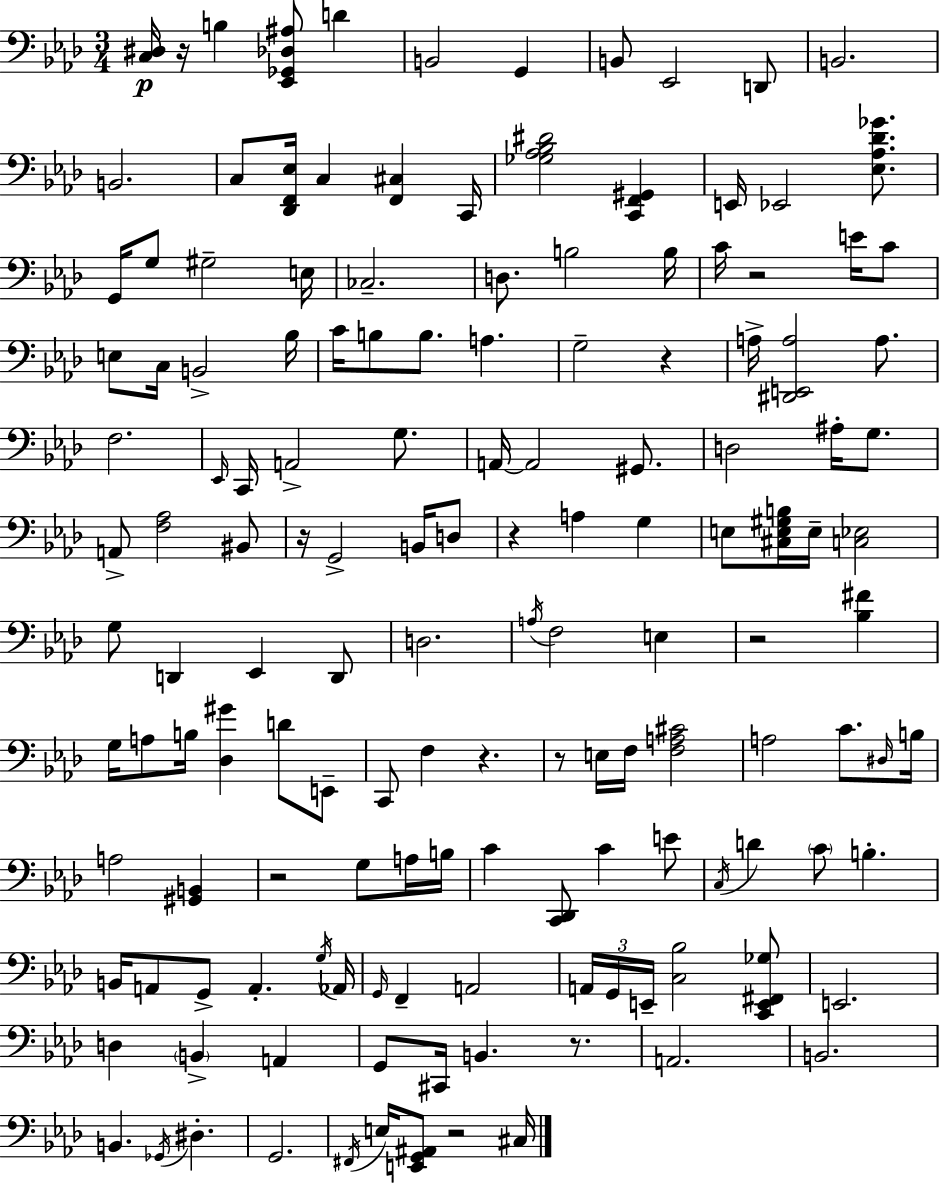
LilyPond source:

{
  \clef bass
  \numericTimeSignature
  \time 3/4
  \key f \minor
  <c dis>16\p r16 b4 <ees, ges, des ais>8 d'4 | b,2 g,4 | b,8 ees,2 d,8 | b,2. | \break b,2. | c8 <des, f, ees>16 c4 <f, cis>4 c,16 | <ges aes bes dis'>2 <c, f, gis,>4 | e,16 ees,2 <ees aes des' ges'>8. | \break g,16 g8 gis2-- e16 | ces2.-- | d8. b2 b16 | c'16 r2 e'16 c'8 | \break e8 c16 b,2-> bes16 | c'16 b8 b8. a4. | g2-- r4 | a16-> <dis, e, a>2 a8. | \break f2. | \grace { ees,16 } c,16 a,2-> g8. | a,16~ a,2 gis,8. | d2 ais16-. g8. | \break a,8-> <f aes>2 bis,8 | r16 g,2-> b,16 d8 | r4 a4 g4 | e8 <cis e gis b>16 e16-- <c ees>2 | \break g8 d,4 ees,4 d,8 | d2. | \acciaccatura { a16 } f2 e4 | r2 <bes fis'>4 | \break g16 a8 b16 <des gis'>4 d'8 e,8-- | c,8 f4 r4. | r8 e16 f16 <f a cis'>2 | a2 c'8. \grace { dis16 } b16 | \break a2 <gis, b,>4 | r2 g8 a16 b16 | c'4 <c, des,>8 c'4 e'8 | \acciaccatura { c16 } d'4 \parenthesize c'8 b4.-. | \break b,16 a,8 g,8-> a,4.-. \acciaccatura { g16 } aes,16 | \grace { g,16 } f,4-- a,2 | \tuplet 3/2 { a,16 g,16 e,16-- } <c bes>2 <c, e, fis, ges>8 | e,2. | \break d4 \parenthesize b,4-> a,4 | g,8 cis,16 b,4. r8. | a,2. | b,2. | \break b,4. \acciaccatura { ges,16 } dis4.-. | g,2. | \acciaccatura { fis,16 } e16 <e, g, ais,>8 r2 cis16 | \bar "|."
}